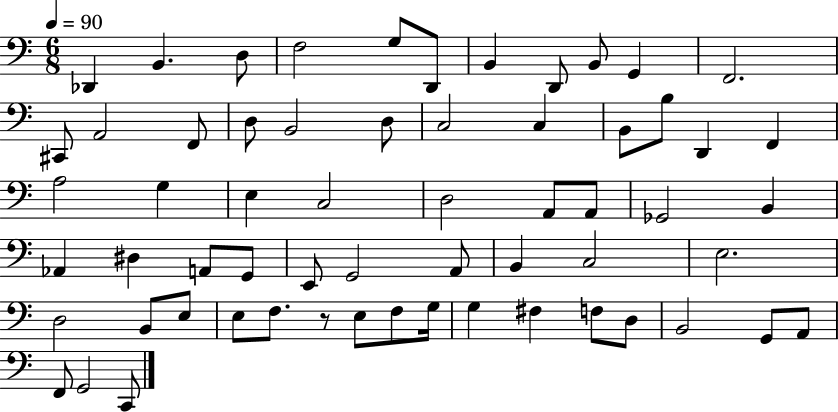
X:1
T:
M:6/8
L:1/8
Q:1/4=90
K:C clef=bass
_D,,2 B,,3 =D, | F,4 G, D,, | B,,2 D,, B,, G,,2 | F,,6 |
^C,, A,,4 F,, | D, B,,4 D, | C,4 C,2 | B,, B, D,,2 F,,2 |
A,4 G,2 | E,2 C,4 | D,4 A,, A,, | _G,,4 B,,2 |
_A,,2 ^D,2 =A,, G,, | E,, G,,4 A,, | B,,2 C,4 | E,6 |
D,4 B,, E, | E, F,3/2 z E, F, G,/2 | G,2 ^F,2 =F, D, | B,,4 G,, A,, |
F,, G,,4 C,, |]